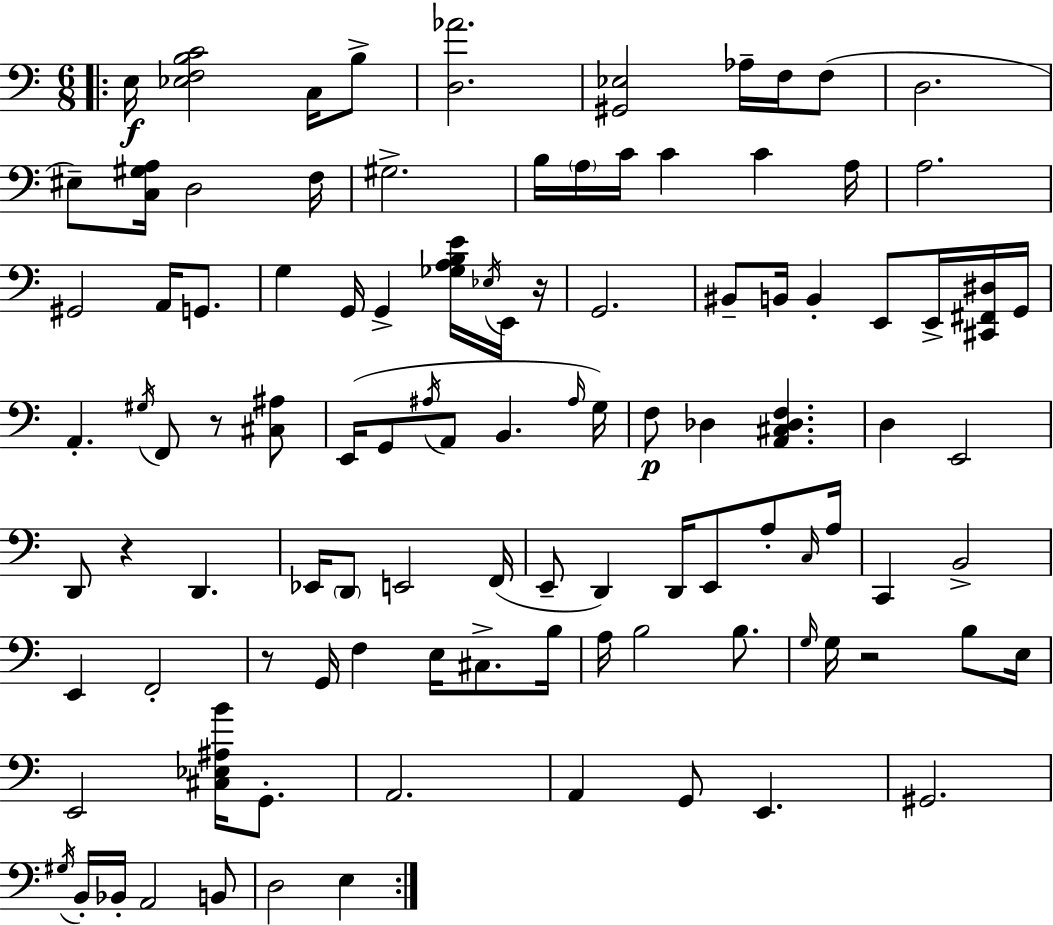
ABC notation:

X:1
T:
M:6/8
L:1/8
K:C clef=bass
|: !f!E,/2 [_E,F,B,C]4 C,/2 !accent!B, | [D,_A]6 | [^G,,_E,]4 !tenuto!_A,/2 F,/2 (F, | D,6 |
!tenuto!^E,) [C,^G,A,]/2 D,4 F,/2 | !accent!^G,6 | B,/2 A,/2 C/2 C2 C2 A,/2 | A,6 |
^G,,4 A,,/2 =G,,3/2 | G,2 G,,/2 !accent!G,,2 [_G,A,B,E]/2 {/_E,/2} =E,,/2 z/2 | G,,6 | !tenuto!^B,, =B,,/2 .=B,,2 E,, !accent!E,,/2 [^C,,^F,,^D,]/2 G,,/2 |
.A,,3 {/^G,/2} F,, z [^C,^A,] | (E,,/2 G,, {/^A,/2} =A,, B,,3 {^A,/2} G,/2) | !p!F, _D,2 [A,,^C,_D,F,]3 | D,2 E,,4 |
D,, z2 D,,3 | _E,,/2 D,, =E,,4 (F,,/2 | !tenuto!E,, D,,2) D,,/2 E,, .A, {C,/2} A,/2 | C,,2 !accent!B,,4 |
E,,2 .F,,4 | z G,,/2 F,2 E,/2 !accent!^C,3/2 B,/2 | A,/2 B,4 B,3/2 | {G,/2} G,/2 z4 B, E,/2 |
E,,4 [^C,_E,^A,B]/2 .G,,3/2 | A,,6 | A,,2 G,, E,,3 | ^G,,6 |
{/^G,/2} .B,,/2 ._B,,/2 A,,4 =B,, | D,4 E,2 :|